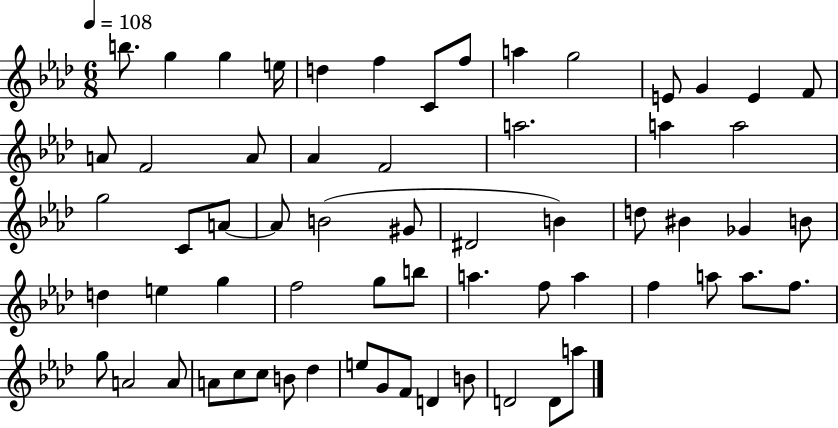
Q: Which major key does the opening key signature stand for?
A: Ab major